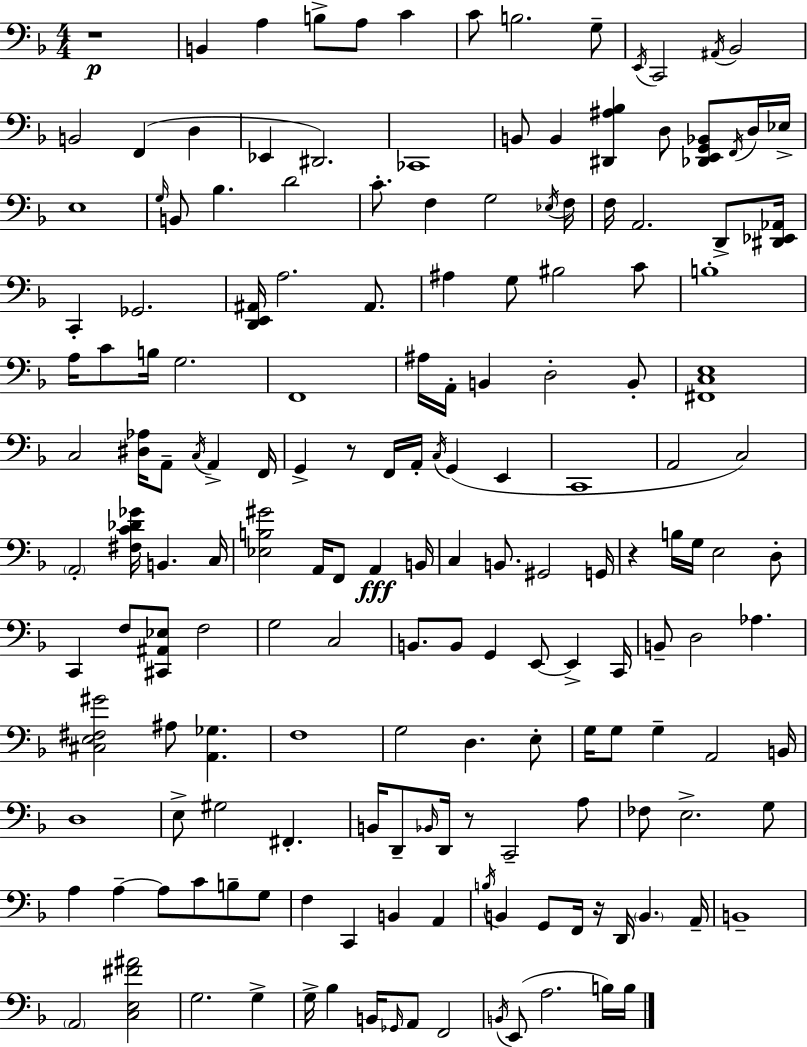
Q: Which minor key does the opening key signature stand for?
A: D minor